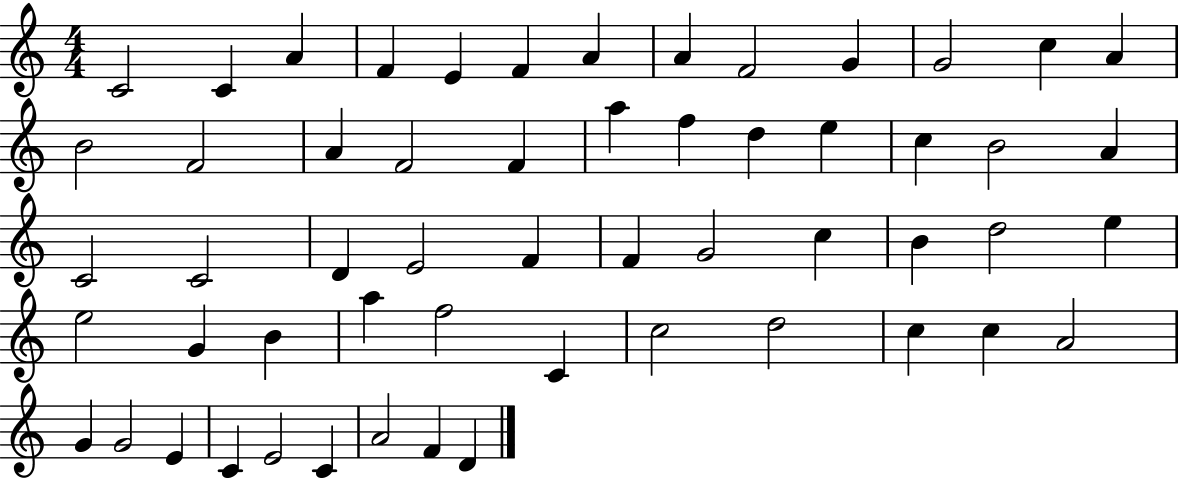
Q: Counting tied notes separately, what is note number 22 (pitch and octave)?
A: E5